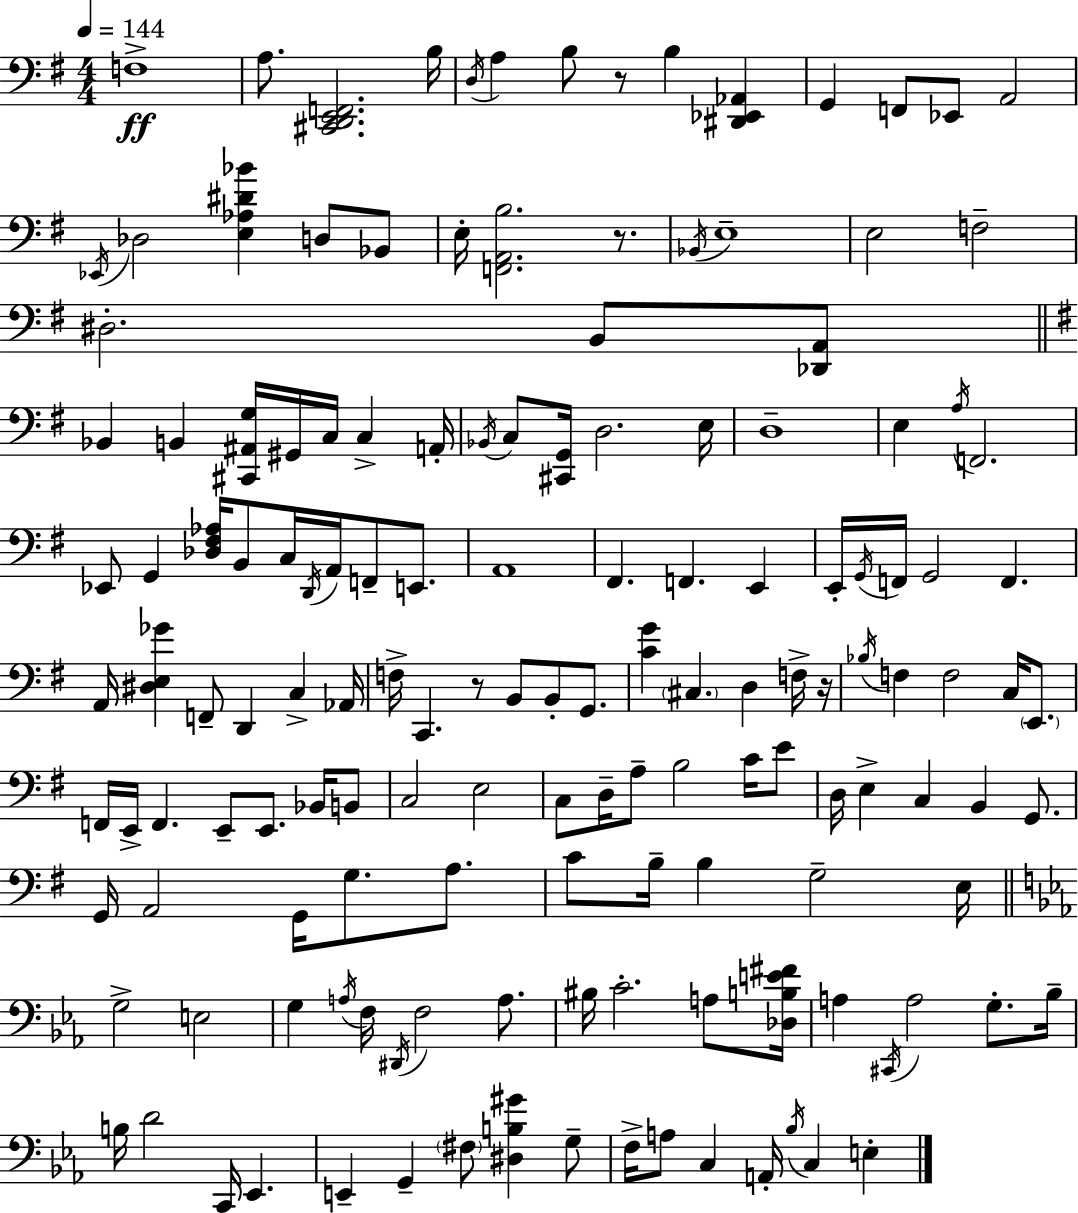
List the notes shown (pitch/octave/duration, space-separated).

F3/w A3/e. [C#2,D2,E2,F2]/h. B3/s {D3/s} A3/q B3/e R/e B3/q [D#2,Eb2,Ab2]/q G2/q F2/e Eb2/e A2/h {Eb2/s} Db3/h [E3,Ab3,D#4,Bb4]/q D3/e Bb2/e E3/s [F2,A2,B3]/h. R/e. {Bb2/s} E3/w E3/h F3/h D#3/h. B2/e [Db2,A2]/e Bb2/q B2/q [C#2,A#2,G3]/s G#2/s C3/s C3/q A2/s {Bb2/s} C3/e [C#2,G2]/s D3/h. E3/s D3/w E3/q {A3/s} F2/h. Eb2/e G2/q [Db3,F#3,Ab3]/s B2/e C3/s {D2/s} A2/s F2/e E2/e. A2/w F#2/q. F2/q. E2/q E2/s {G2/s} F2/s G2/h F2/q. A2/s [D#3,E3,Gb4]/q F2/e D2/q C3/q Ab2/s F3/s C2/q. R/e B2/e B2/e G2/e. [C4,G4]/q C#3/q. D3/q F3/s R/s {Bb3/s} F3/q F3/h C3/s E2/e. F2/s E2/s F2/q. E2/e E2/e. Bb2/s B2/e C3/h E3/h C3/e D3/s A3/e B3/h C4/s E4/e D3/s E3/q C3/q B2/q G2/e. G2/s A2/h G2/s G3/e. A3/e. C4/e B3/s B3/q G3/h E3/s G3/h E3/h G3/q {A3/s} F3/s {D#2/s} F3/h A3/e. B#3/s C4/h. A3/e [Db3,B3,E4,F#4]/s A3/q {C#2/s} A3/h G3/e. Bb3/s B3/s D4/h C2/s Eb2/q. E2/q G2/q F#3/e [D#3,B3,G#4]/q G3/e F3/s A3/e C3/q A2/s {Bb3/s} C3/q E3/q